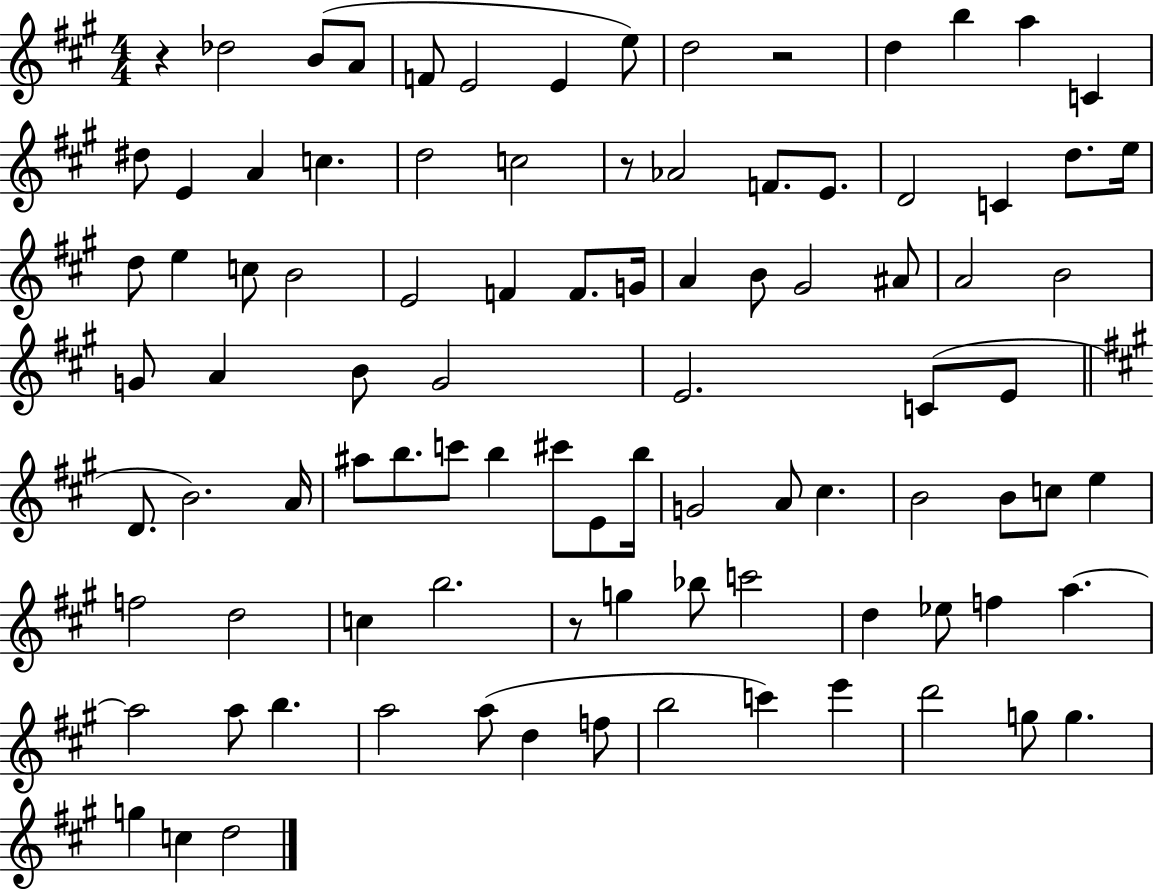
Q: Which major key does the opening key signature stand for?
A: A major